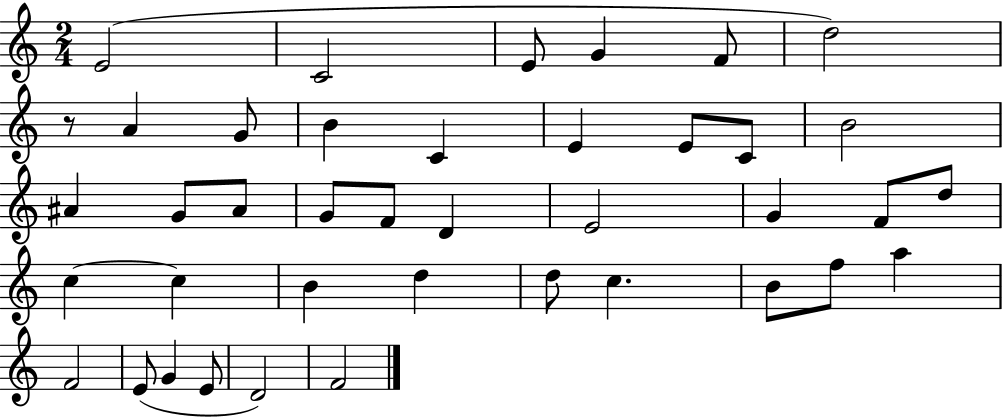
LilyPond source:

{
  \clef treble
  \numericTimeSignature
  \time 2/4
  \key c \major
  e'2( | c'2 | e'8 g'4 f'8 | d''2) | \break r8 a'4 g'8 | b'4 c'4 | e'4 e'8 c'8 | b'2 | \break ais'4 g'8 ais'8 | g'8 f'8 d'4 | e'2 | g'4 f'8 d''8 | \break c''4~ c''4 | b'4 d''4 | d''8 c''4. | b'8 f''8 a''4 | \break f'2 | e'8( g'4 e'8 | d'2) | f'2 | \break \bar "|."
}